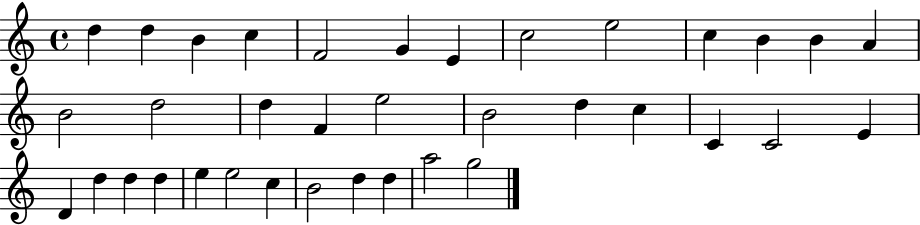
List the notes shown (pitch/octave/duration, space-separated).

D5/q D5/q B4/q C5/q F4/h G4/q E4/q C5/h E5/h C5/q B4/q B4/q A4/q B4/h D5/h D5/q F4/q E5/h B4/h D5/q C5/q C4/q C4/h E4/q D4/q D5/q D5/q D5/q E5/q E5/h C5/q B4/h D5/q D5/q A5/h G5/h